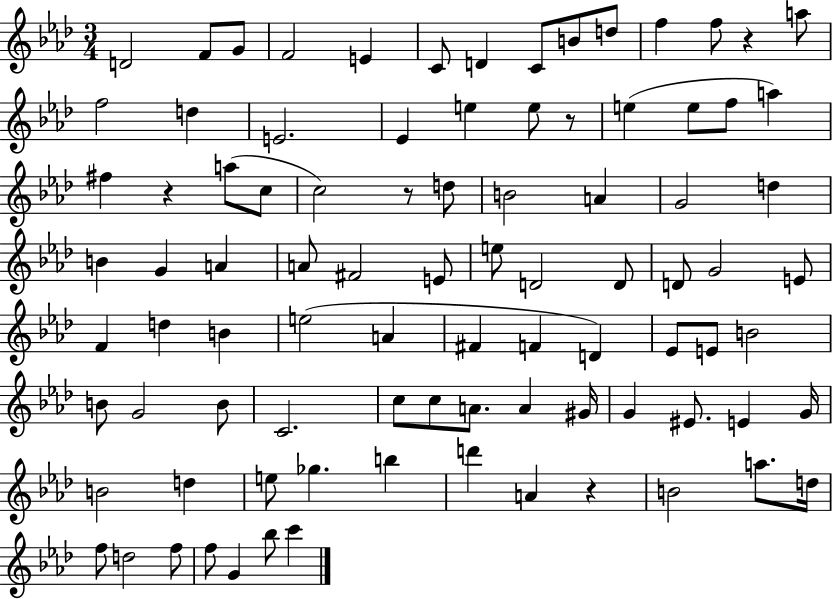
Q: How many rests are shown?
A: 5